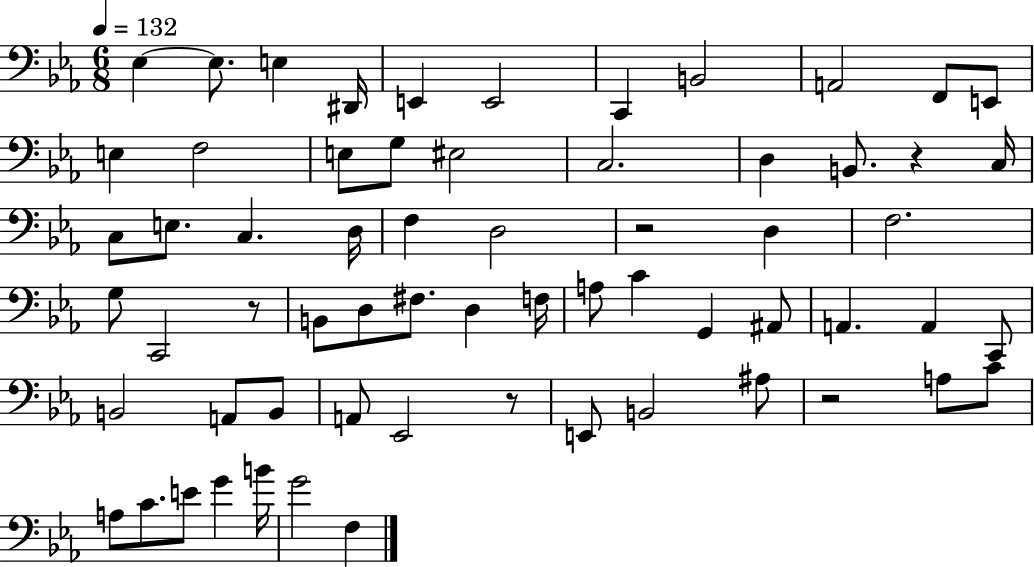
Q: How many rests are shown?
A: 5